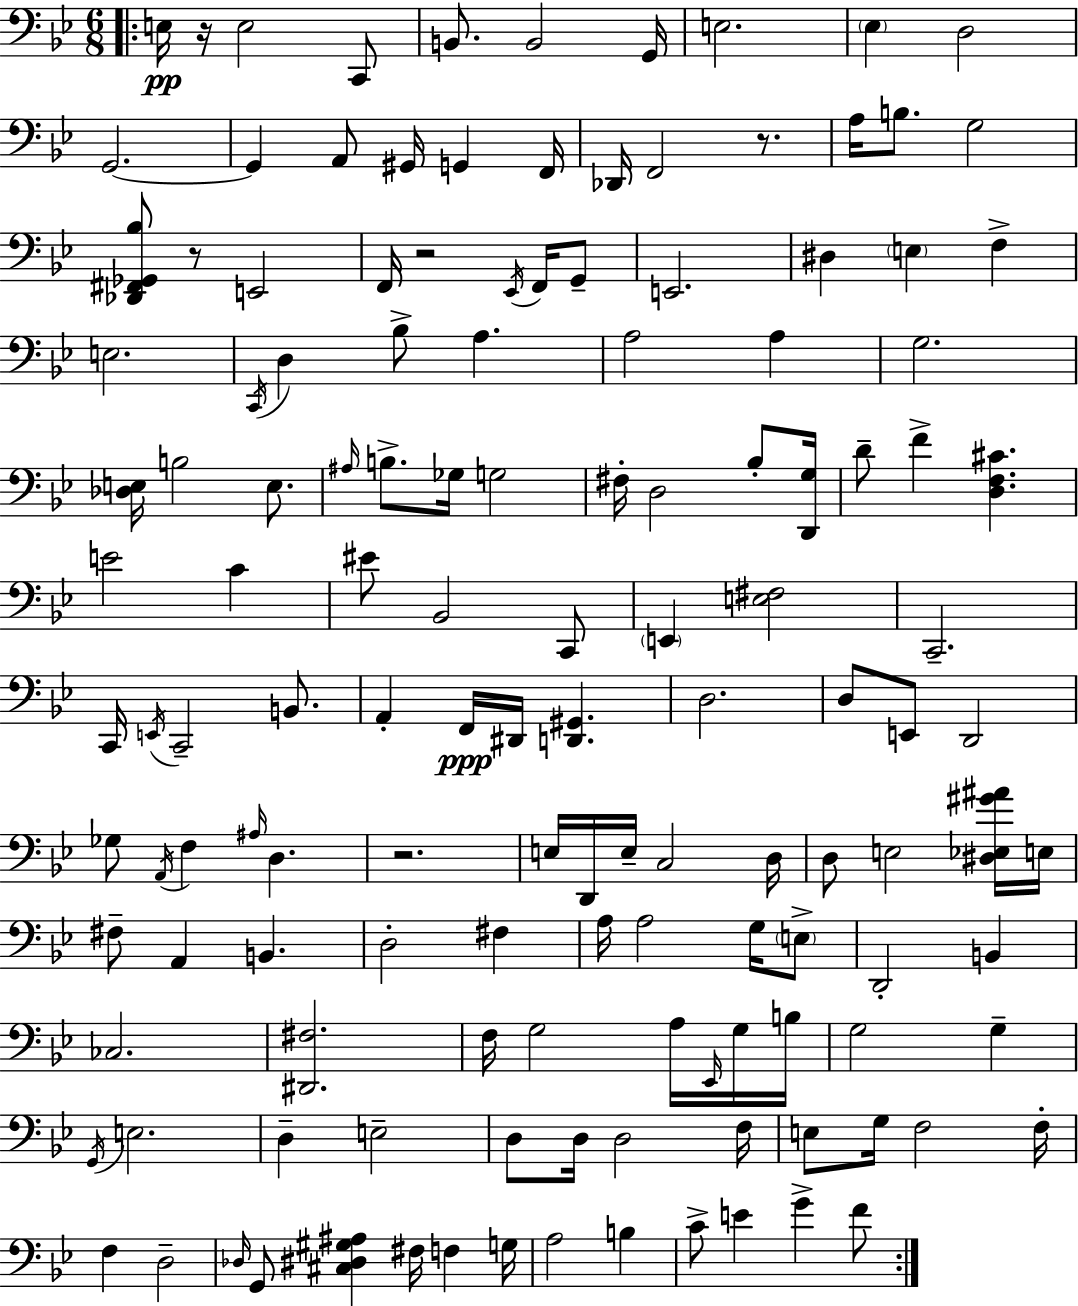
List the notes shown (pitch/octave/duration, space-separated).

E3/s R/s E3/h C2/e B2/e. B2/h G2/s E3/h. Eb3/q D3/h G2/h. G2/q A2/e G#2/s G2/q F2/s Db2/s F2/h R/e. A3/s B3/e. G3/h [Db2,F#2,Gb2,Bb3]/e R/e E2/h F2/s R/h {Eb2/s} F2/s G2/e E2/h. D#3/q E3/q F3/q E3/h. {C2/s} D3/q Bb3/e A3/q. A3/h A3/q G3/h. [Db3,E3]/s B3/h E3/e. {A#3/s} B3/e. Gb3/s G3/h F#3/s D3/h Bb3/e [D2,G3]/s D4/e F4/q [D3,F3,C#4]/q. E4/h C4/q E#4/e Bb2/h C2/e E2/q [E3,F#3]/h C2/h. C2/s {E2/s} C2/h B2/e. A2/q F2/s D#2/s [D2,G#2]/q. D3/h. D3/e E2/e D2/h Gb3/e {A2/s} F3/q {A#3/s} D3/q. R/h. E3/s D2/s E3/s C3/h D3/s D3/e E3/h [D#3,Eb3,G#4,A#4]/s E3/s F#3/e A2/q B2/q. D3/h F#3/q A3/s A3/h G3/s E3/e D2/h B2/q Cb3/h. [D#2,F#3]/h. F3/s G3/h A3/s {Eb2/s} G3/s B3/s G3/h G3/q {G2/s} E3/h. D3/q E3/h D3/e D3/s D3/h F3/s E3/e G3/s F3/h F3/s F3/q D3/h {Db3/s} G2/e [C#3,D#3,G#3,A#3]/q F#3/s F3/q G3/s A3/h B3/q C4/e E4/q G4/q F4/e